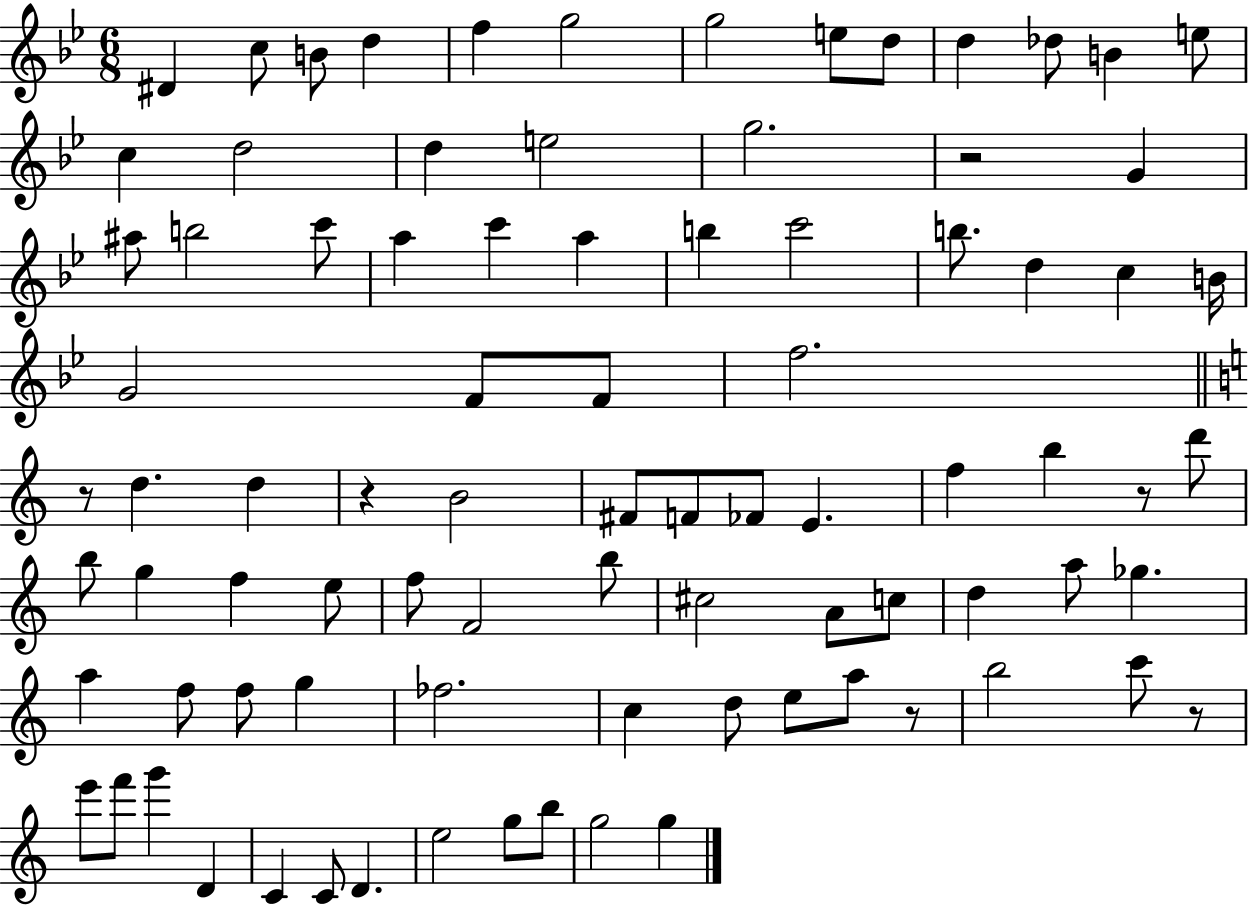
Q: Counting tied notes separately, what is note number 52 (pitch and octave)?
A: B5